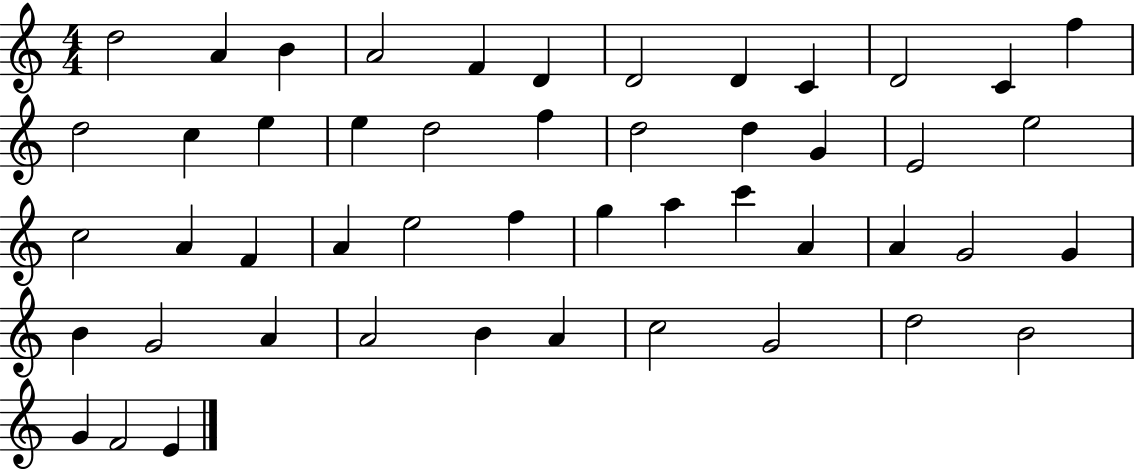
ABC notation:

X:1
T:
M:4/4
L:1/8
K:C
d4 A2 B2 | A4 F2 D2 | D4 D2 C2 | D4 C2 f2 |
d4 c2 e2 | e2 d4 f2 | d4 d2 G2 | E4 e4 |
c4 A2 F2 | A2 e4 f2 | g2 a2 c'2 A2 | A2 G4 G2 |
B2 G4 A2 | A4 B2 A2 | c4 G4 | d4 B4 |
G2 F4 E2 |]